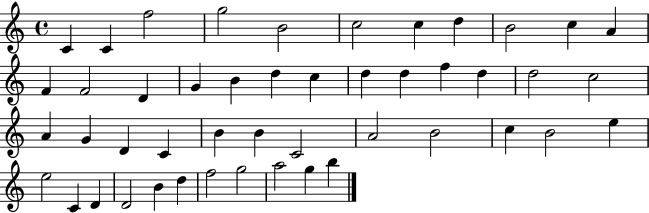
C4/q C4/q F5/h G5/h B4/h C5/h C5/q D5/q B4/h C5/q A4/q F4/q F4/h D4/q G4/q B4/q D5/q C5/q D5/q D5/q F5/q D5/q D5/h C5/h A4/q G4/q D4/q C4/q B4/q B4/q C4/h A4/h B4/h C5/q B4/h E5/q E5/h C4/q D4/q D4/h B4/q D5/q F5/h G5/h A5/h G5/q B5/q